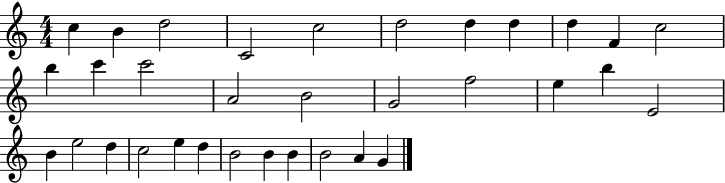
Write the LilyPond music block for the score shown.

{
  \clef treble
  \numericTimeSignature
  \time 4/4
  \key c \major
  c''4 b'4 d''2 | c'2 c''2 | d''2 d''4 d''4 | d''4 f'4 c''2 | \break b''4 c'''4 c'''2 | a'2 b'2 | g'2 f''2 | e''4 b''4 e'2 | \break b'4 e''2 d''4 | c''2 e''4 d''4 | b'2 b'4 b'4 | b'2 a'4 g'4 | \break \bar "|."
}